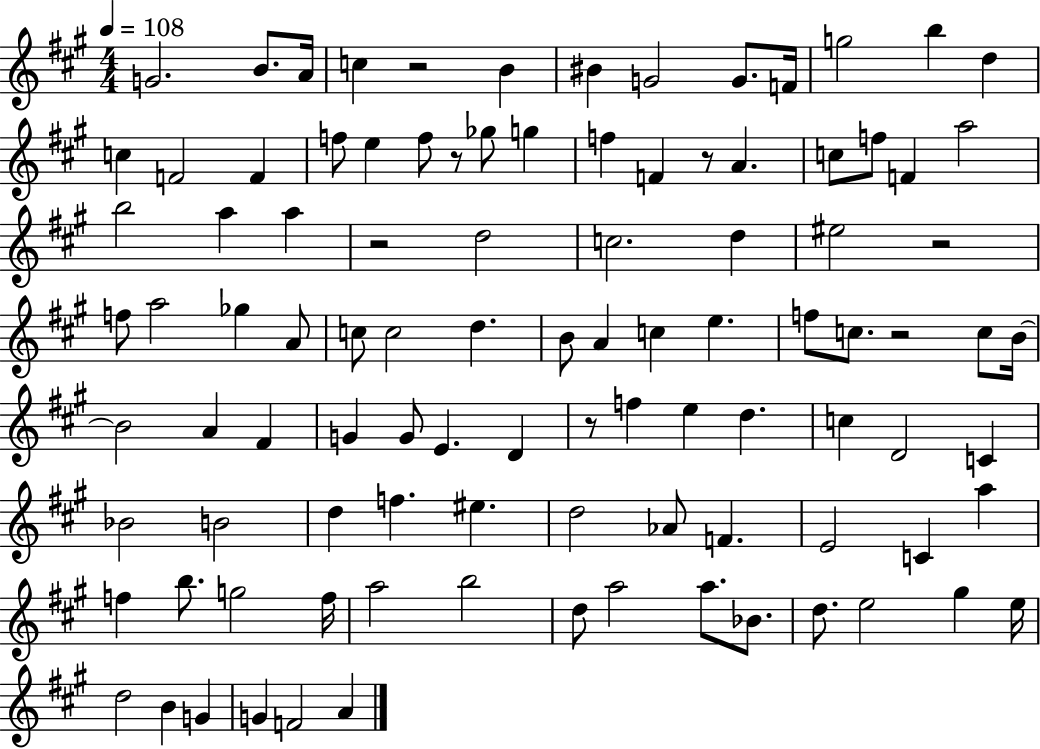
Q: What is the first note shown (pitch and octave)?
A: G4